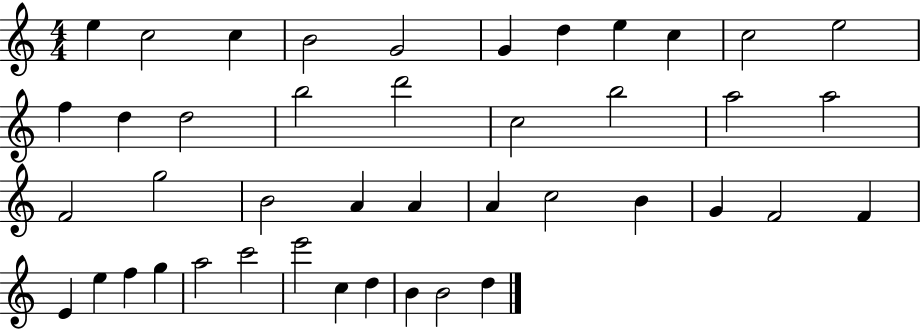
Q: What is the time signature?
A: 4/4